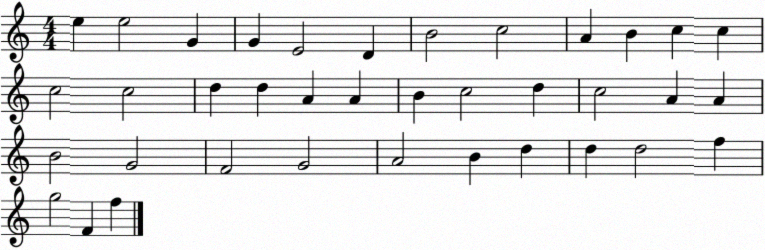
X:1
T:
M:4/4
L:1/8
K:C
e2 e4 G2 | G2 E4 D2 | B4 c4 | A2 B2 c2 c2 |
c4 c4 | d2 d2 A2 A2 | B2 c4 d2 | c4 A2 A2 |
B4 G4 | F4 G4 | A4 B2 d2 | d2 d4 f2 |
g4 F2 f2 |]